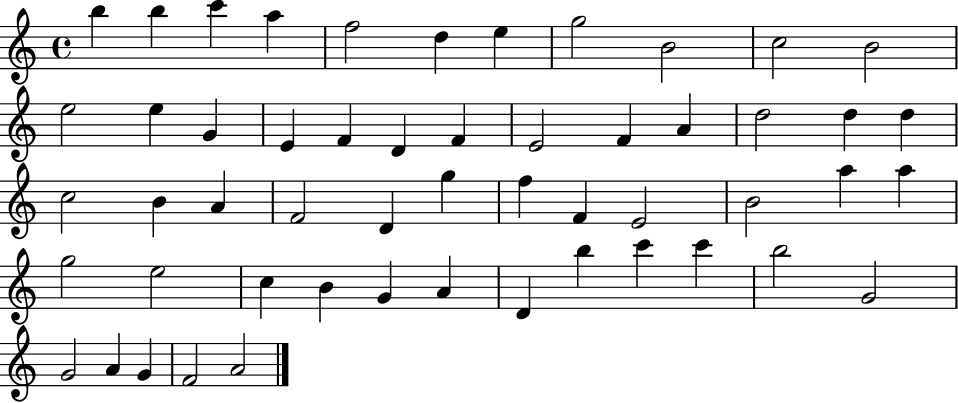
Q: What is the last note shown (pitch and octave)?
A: A4